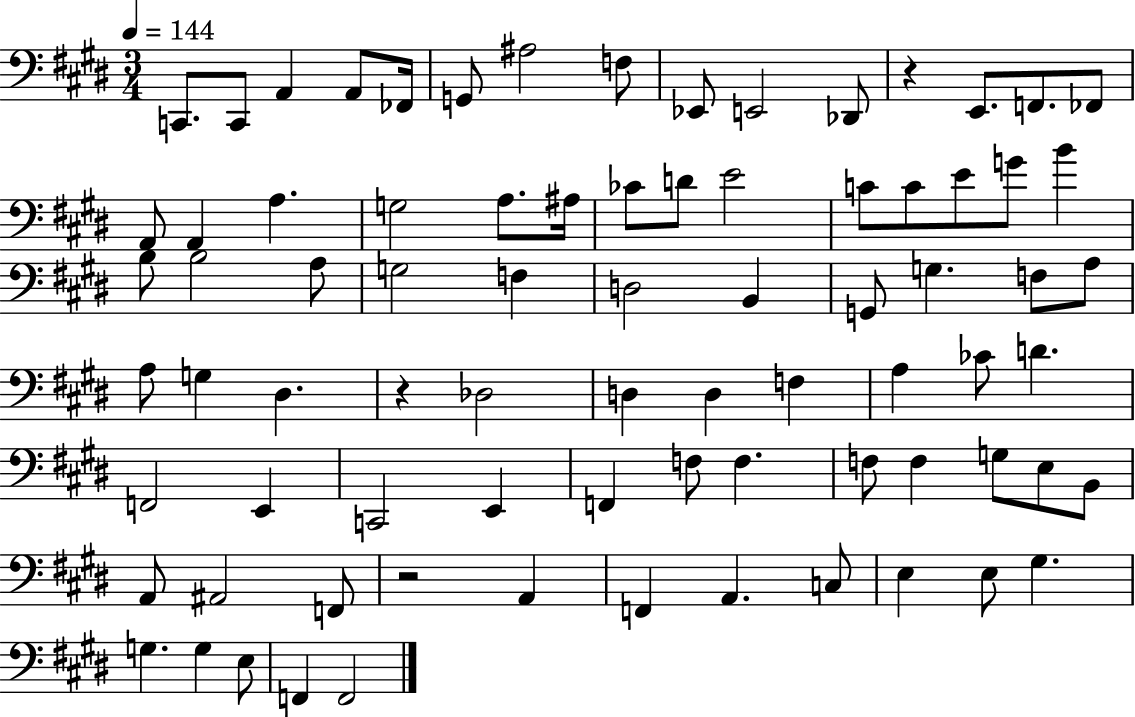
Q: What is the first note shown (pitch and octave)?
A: C2